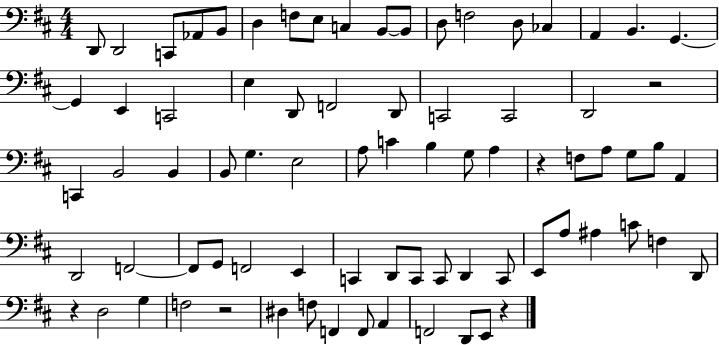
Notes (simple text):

D2/e D2/h C2/e Ab2/e B2/e D3/q F3/e E3/e C3/q B2/e B2/e D3/e F3/h D3/e Cb3/q A2/q B2/q. G2/q. G2/q E2/q C2/h E3/q D2/e F2/h D2/e C2/h C2/h D2/h R/h C2/q B2/h B2/q B2/e G3/q. E3/h A3/e C4/q B3/q G3/e A3/q R/q F3/e A3/e G3/e B3/e A2/q D2/h F2/h F2/e G2/e F2/h E2/q C2/q D2/e C2/e C2/e D2/q C2/e E2/e A3/e A#3/q C4/e F3/q D2/e R/q D3/h G3/q F3/h R/h D#3/q F3/e F2/q F2/e A2/q F2/h D2/e E2/e R/q